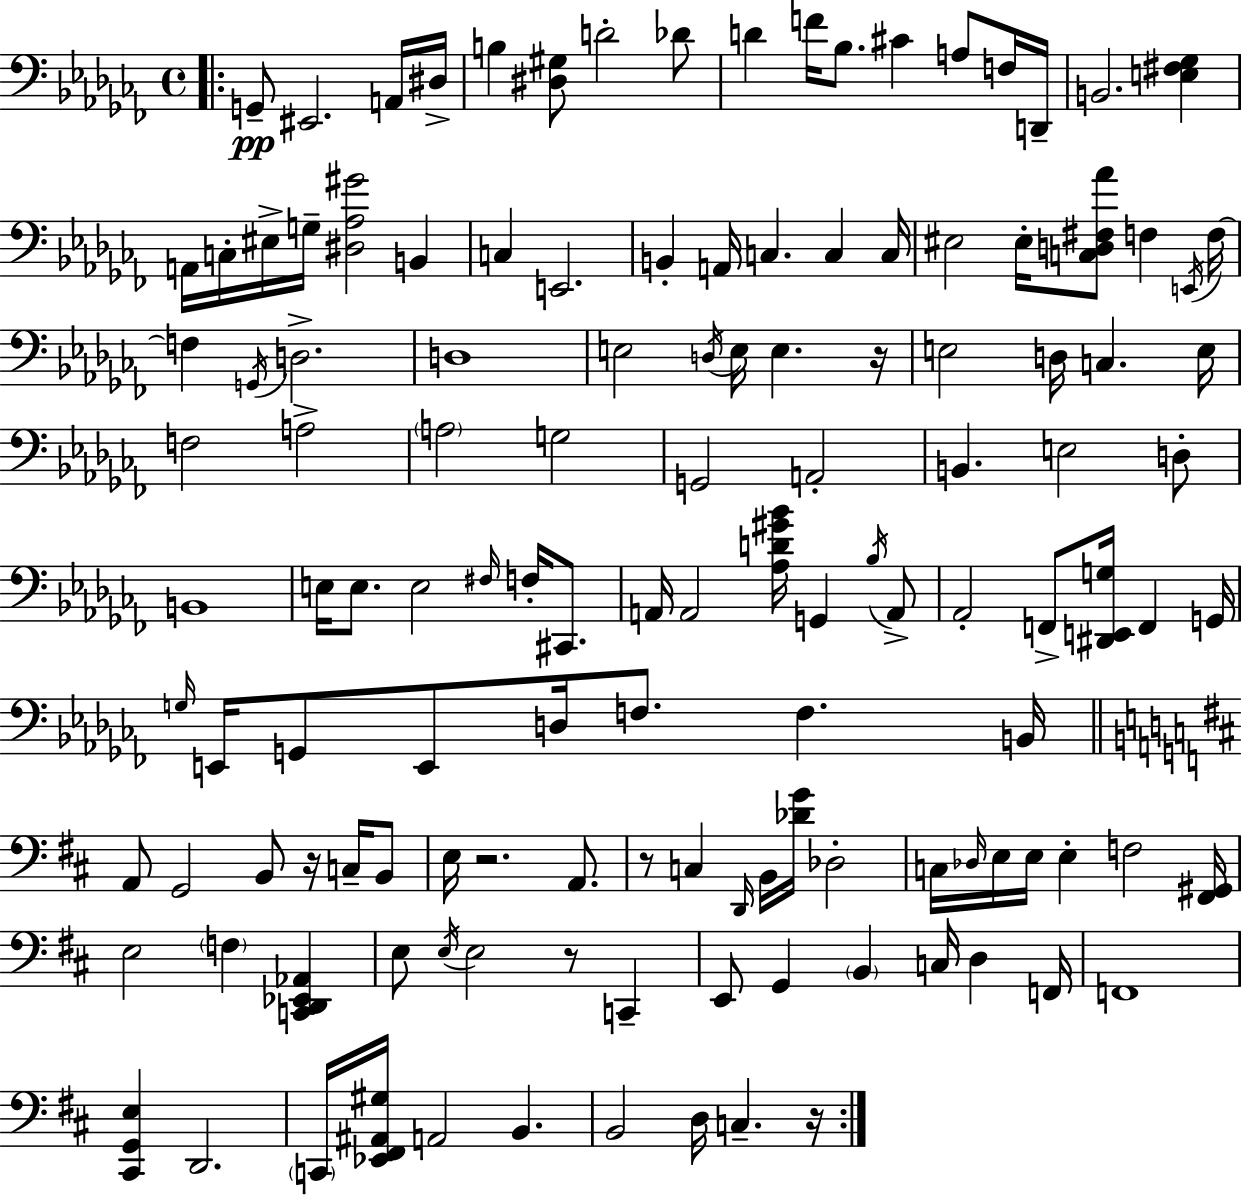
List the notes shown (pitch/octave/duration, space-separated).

G2/e E#2/h. A2/s D#3/s B3/q [D#3,G#3]/e D4/h Db4/e D4/q F4/s Bb3/e. C#4/q A3/e F3/s D2/s B2/h. [E3,F#3,Gb3]/q A2/s C3/s E#3/s G3/s [D#3,Ab3,G#4]/h B2/q C3/q E2/h. B2/q A2/s C3/q. C3/q C3/s E#3/h E#3/s [C3,D3,F#3,Ab4]/e F3/q {E2/s} F3/s F3/q {G2/s} D3/h. D3/w E3/h {D3/s} E3/s E3/q. R/s E3/h D3/s C3/q. E3/s F3/h A3/h A3/h G3/h G2/h A2/h B2/q. E3/h D3/e B2/w E3/s E3/e. E3/h {F#3/s} F3/s C#2/e. A2/s A2/h [Ab3,D4,G#4,Bb4]/s G2/q {Bb3/s} A2/e Ab2/h F2/e [D#2,E2,G3]/s F2/q G2/s {G3/s} E2/s G2/e E2/e D3/s F3/e. F3/q. B2/s A2/e G2/h B2/e R/s C3/s B2/e E3/s R/h. A2/e. R/e C3/q {D2/s} B2/s [Db4,G4]/s Db3/h C3/s {Db3/s} E3/s E3/s E3/q F3/h [F#2,G#2]/s E3/h F3/q [C2,D2,Eb2,Ab2]/q E3/e {E3/s} E3/h R/e C2/q E2/e G2/q B2/q C3/s D3/q F2/s F2/w [C#2,G2,E3]/q D2/h. C2/s [Eb2,F#2,A#2,G#3]/s A2/h B2/q. B2/h D3/s C3/q. R/s